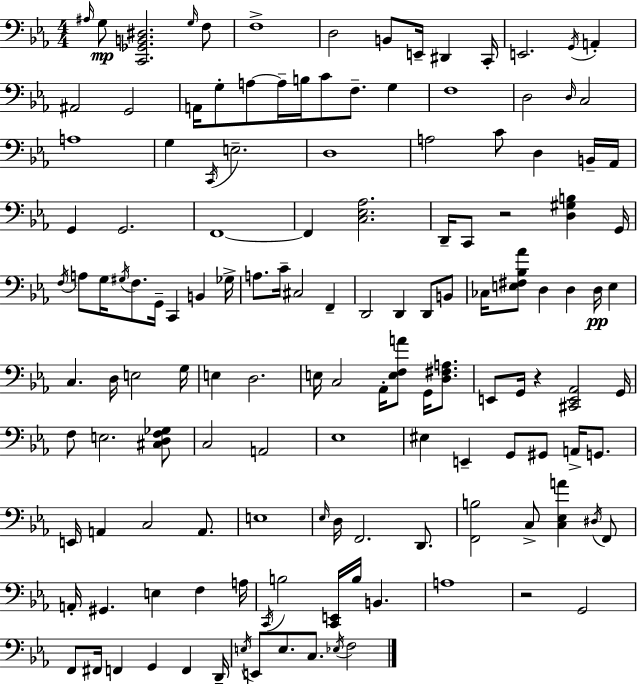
{
  \clef bass
  \numericTimeSignature
  \time 4/4
  \key ees \major
  \grace { ais16 }\mp g8 <c, ges, b, dis>2. \grace { g16 } f8 | f1-> | d2 b,8 e,16-- dis,4 c,16-. | e,2. \acciaccatura { g,16 } a,4-. | \break ais,2 g,2 | a,16 g8-. a8~ a16-- b16 c'8 f8.-- g4 | f1 | d2 \grace { d16 } c2 | \break a1 | g4 \acciaccatura { c,16 } e2.-- | d1 | a2 c'8 d4 b,16-- aes,16 | \break g,4 g,2. | f,1~ | f,4 <c ees aes>2. | d,16-- c,8 r2 <d gis b>4 g,16 | \break \acciaccatura { f16 } a8 g16 \acciaccatura { gis16 } f8. g,16-- c,4 b,4 ges16-> | a8. c'16-- cis2 f,4-- | d,2 d,4 d,8 b,8 | ces16 <e fis bes aes'>8 d4 d4 d16\pp e4 | \break c4. d16 e2 g16 | e4 d2. | e16 c2 aes,16-. <e f a'>8 g,16 <d fis a>8. | e,8 g,16 r4 <cis, e, aes,>2 g,16 | \break f8 e2. <cis d f ges>8 | c2 a,2 | ees1 | eis4 e,4-- g,8 gis,8 a,16-> g,8. | \break e,16 a,4 c2 a,8. | e1 | \grace { ees16 } d16 f,2. d,8. | <f, b>2 c8-> <c ees a'>4 \acciaccatura { dis16 } f,8 | \break a,16-. gis,4. e4 f4 a16 | \acciaccatura { c,16 } b2 <c, e,>16 b16 b,4. | a1 | r2 g,2 | \break f,8 fis,16 f,4 g,4 f,4 d,16-- | \acciaccatura { e16 } e,8 e8. c8. \acciaccatura { ees16 } f2 | \bar "|."
}